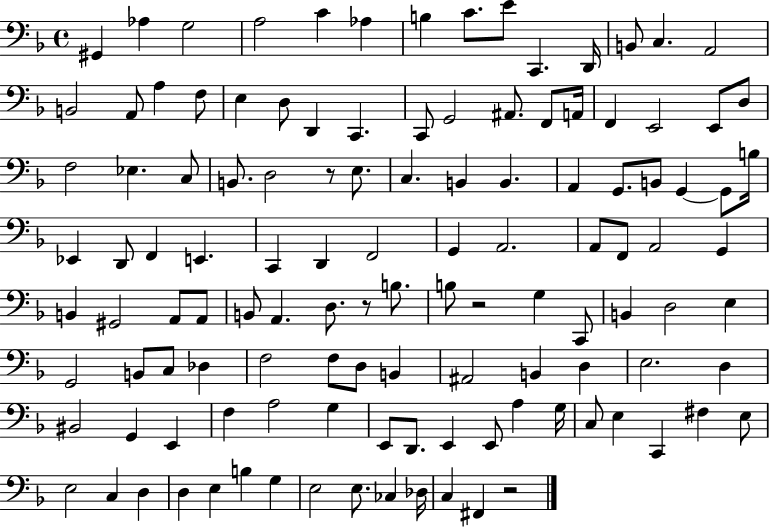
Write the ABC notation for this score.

X:1
T:
M:C
L:1/8
K:F clef=bass
^G,,2 _A,2 =G,4 | A,4 C2 _A,2 | =B,2 C3/2 E C,,3 D,,/2 | =B,, C,3 A,,4 |
=B,,4 A,, A,2 F, | E,2 D, D,,2 C,,3 | C,, G,,4 ^A,,3/2 F,, =A,,/2 | F,,2 E,,4 E,, D, |
F,4 _E,3 C, | =B,,3/2 D,4 z E,3/2 | C,3 =B,,2 =B,,3 | A,,2 G,,3/2 =B,, G,,2- G,, =B,/2 |
_E,,2 D,, F,,2 =E,,3 | C,,2 D,,2 F,,4 | G,,2 A,,6 | A,, F,, A,,4 G,,2 |
=B,,2 ^G,,4 A,, A,, | =B,, A,,3 D,3/2 z =B,3/2 | =B, z4 G,2 C,, | =B,,2 D,4 E,2 |
G,,4 =B,, C, _D,2 | F,4 F, D, =B,,2 | ^A,,4 =B,,2 D,2 | E,6 D,2 |
^B,,4 G,,2 E,,2 | F,2 A,4 G,2 | E,, D,,3/2 E,,2 E,, A,2 G,/2 | C, E,2 C,,2 ^F,2 E, |
E,4 C,2 D,2 | D,2 E,2 =B,2 G,2 | E,4 E,3/2 _C,2 _D,/2 | C,2 ^F,,2 z4 |]